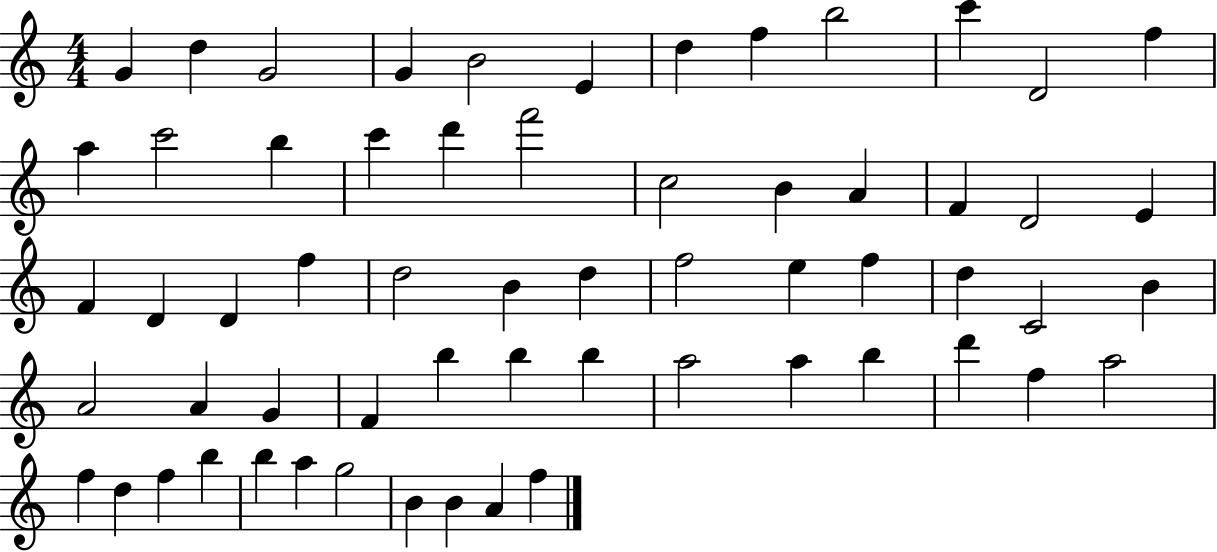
{
  \clef treble
  \numericTimeSignature
  \time 4/4
  \key c \major
  g'4 d''4 g'2 | g'4 b'2 e'4 | d''4 f''4 b''2 | c'''4 d'2 f''4 | \break a''4 c'''2 b''4 | c'''4 d'''4 f'''2 | c''2 b'4 a'4 | f'4 d'2 e'4 | \break f'4 d'4 d'4 f''4 | d''2 b'4 d''4 | f''2 e''4 f''4 | d''4 c'2 b'4 | \break a'2 a'4 g'4 | f'4 b''4 b''4 b''4 | a''2 a''4 b''4 | d'''4 f''4 a''2 | \break f''4 d''4 f''4 b''4 | b''4 a''4 g''2 | b'4 b'4 a'4 f''4 | \bar "|."
}